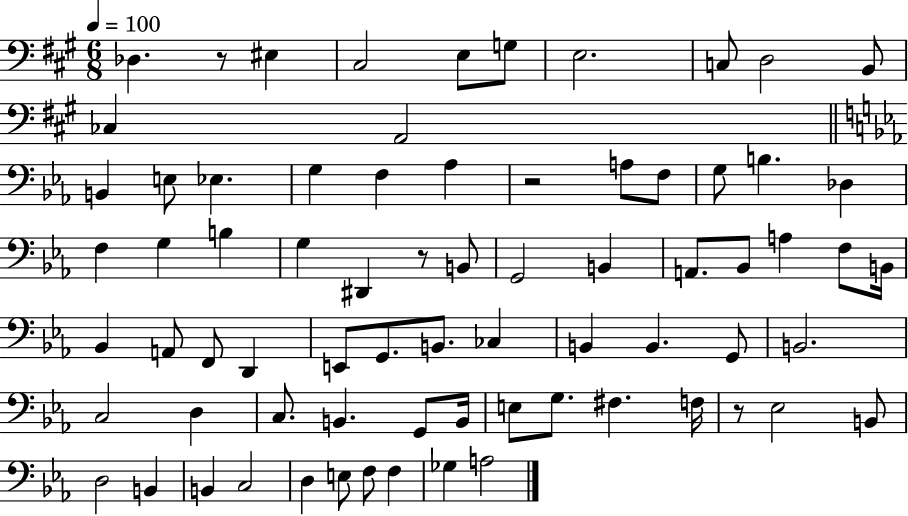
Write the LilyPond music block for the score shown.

{
  \clef bass
  \numericTimeSignature
  \time 6/8
  \key a \major
  \tempo 4 = 100
  des4. r8 eis4 | cis2 e8 g8 | e2. | c8 d2 b,8 | \break ces4 a,2 | \bar "||" \break \key c \minor b,4 e8 ees4. | g4 f4 aes4 | r2 a8 f8 | g8 b4. des4 | \break f4 g4 b4 | g4 dis,4 r8 b,8 | g,2 b,4 | a,8. bes,8 a4 f8 b,16 | \break bes,4 a,8 f,8 d,4 | e,8 g,8. b,8. ces4 | b,4 b,4. g,8 | b,2. | \break c2 d4 | c8. b,4. g,8 b,16 | e8 g8. fis4. f16 | r8 ees2 b,8 | \break d2 b,4 | b,4 c2 | d4 e8 f8 f4 | ges4 a2 | \break \bar "|."
}